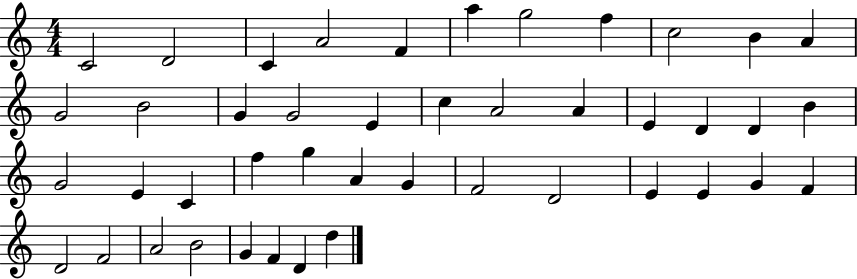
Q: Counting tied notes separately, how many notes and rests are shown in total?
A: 44